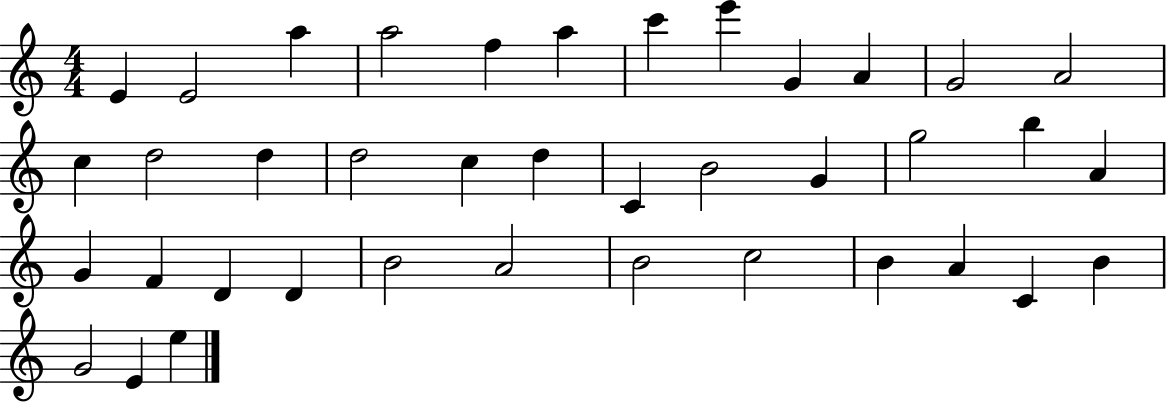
{
  \clef treble
  \numericTimeSignature
  \time 4/4
  \key c \major
  e'4 e'2 a''4 | a''2 f''4 a''4 | c'''4 e'''4 g'4 a'4 | g'2 a'2 | \break c''4 d''2 d''4 | d''2 c''4 d''4 | c'4 b'2 g'4 | g''2 b''4 a'4 | \break g'4 f'4 d'4 d'4 | b'2 a'2 | b'2 c''2 | b'4 a'4 c'4 b'4 | \break g'2 e'4 e''4 | \bar "|."
}